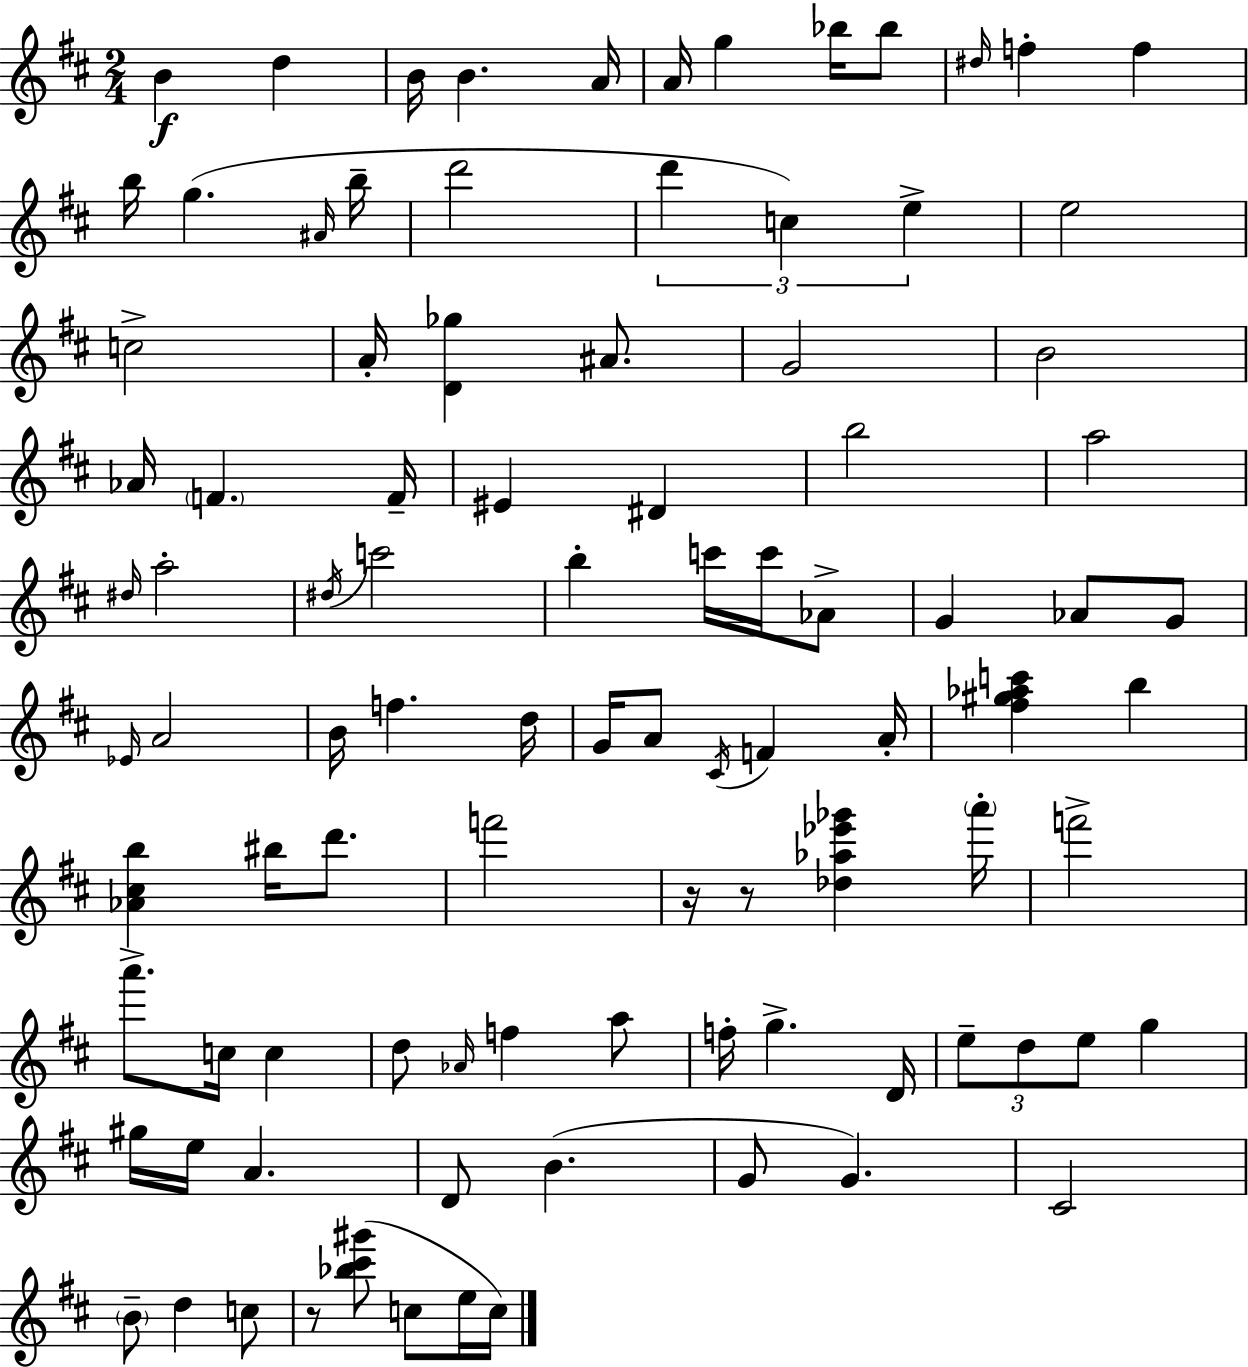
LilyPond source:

{
  \clef treble
  \numericTimeSignature
  \time 2/4
  \key d \major
  b'4\f d''4 | b'16 b'4. a'16 | a'16 g''4 bes''16 bes''8 | \grace { dis''16 } f''4-. f''4 | \break b''16 g''4.( \grace { ais'16 } b''16-- | d'''2 | \tuplet 3/2 { d'''4 c''4) e''4-> } | e''2 | \break c''2-> | a'16-. <d' ges''>4 ais'8. | g'2 | b'2 | \break aes'16 \parenthesize f'4. f'16-- | eis'4 dis'4 | b''2 | a''2 | \break \grace { dis''16 } a''2-. | \acciaccatura { dis''16 } c'''2 | b''4-. c'''16 c'''16 aes'8-> | g'4 aes'8 g'8 | \break \grace { ees'16 } a'2 | b'16 f''4. d''16 | g'16 a'8 \acciaccatura { cis'16 } f'4 a'16-. | <fis'' gis'' aes'' c'''>4 b''4 | \break <aes' cis'' b''>4 bis''16 d'''8. | f'''2 | r16 r8 <des'' aes'' ees''' ges'''>4 \parenthesize a'''16-. | f'''2-> | \break a'''8.-> c''16 c''4 | d''8 \grace { aes'16 } f''4 a''8 | f''16-. g''4.-> d'16 | \tuplet 3/2 { e''8-- d''8 e''8 } g''4 | \break gis''16 e''16 a'4. | d'8 b'4.( | g'8 g'4.) | cis'2 | \break \parenthesize b'8-- d''4 c''8 | r8 <bes'' cis''' gis'''>8( c''8 e''16 c''16) | \bar "|."
}